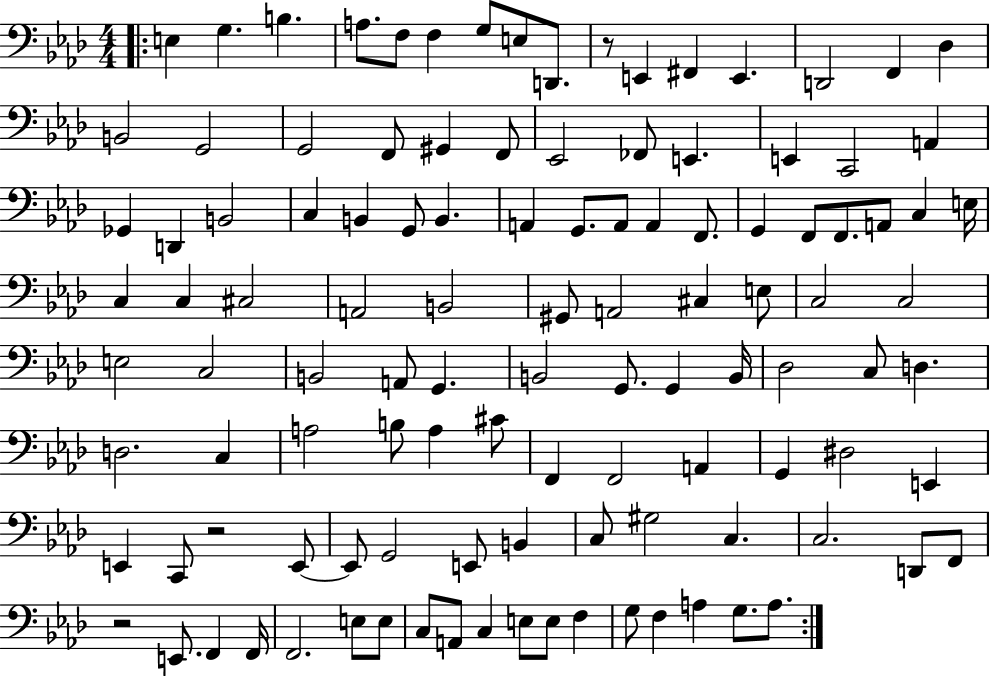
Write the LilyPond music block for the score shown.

{
  \clef bass
  \numericTimeSignature
  \time 4/4
  \key aes \major
  \repeat volta 2 { \bar ".|:" e4 g4. b4. | a8. f8 f4 g8 e8 d,8. | r8 e,4 fis,4 e,4. | d,2 f,4 des4 | \break b,2 g,2 | g,2 f,8 gis,4 f,8 | ees,2 fes,8 e,4. | e,4 c,2 a,4 | \break ges,4 d,4 b,2 | c4 b,4 g,8 b,4. | a,4 g,8. a,8 a,4 f,8. | g,4 f,8 f,8. a,8 c4 e16 | \break c4 c4 cis2 | a,2 b,2 | gis,8 a,2 cis4 e8 | c2 c2 | \break e2 c2 | b,2 a,8 g,4. | b,2 g,8. g,4 b,16 | des2 c8 d4. | \break d2. c4 | a2 b8 a4 cis'8 | f,4 f,2 a,4 | g,4 dis2 e,4 | \break e,4 c,8 r2 e,8~ | e,8 g,2 e,8 b,4 | c8 gis2 c4. | c2. d,8 f,8 | \break r2 e,8. f,4 f,16 | f,2. e8 e8 | c8 a,8 c4 e8 e8 f4 | g8 f4 a4 g8. a8. | \break }
}